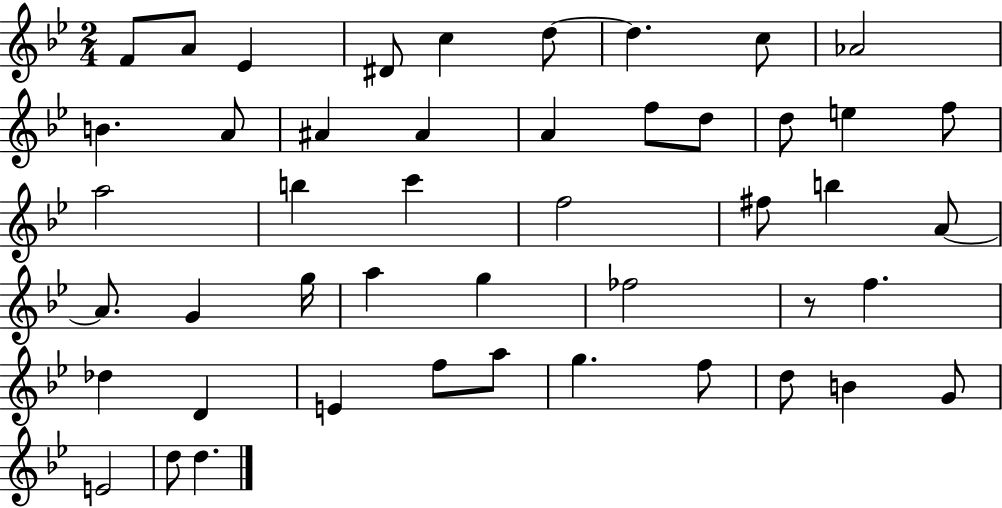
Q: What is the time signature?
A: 2/4